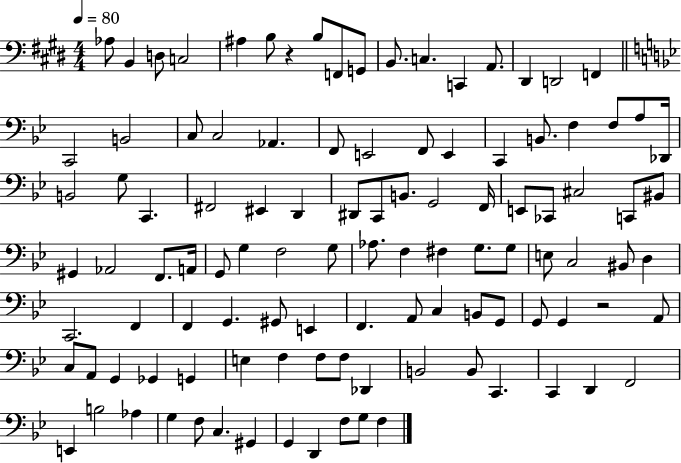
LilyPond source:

{
  \clef bass
  \numericTimeSignature
  \time 4/4
  \key e \major
  \tempo 4 = 80
  aes8 b,4 d8 c2 | ais4 b8 r4 b8 f,8 g,8 | b,8. c4. c,4 a,8. | dis,4 d,2 f,4 | \break \bar "||" \break \key bes \major c,2 b,2 | c8 c2 aes,4. | f,8 e,2 f,8 e,4 | c,4 b,8. f4 f8 a8 des,16 | \break b,2 g8 c,4. | fis,2 eis,4 d,4 | dis,8 c,8 b,8. g,2 f,16 | e,8 ces,8 cis2 c,8 bis,8 | \break gis,4 aes,2 f,8. a,16 | g,8 g4 f2 g8 | aes8. f4 fis4 g8. g8 | e8 c2 bis,8 d4 | \break c,2. f,4 | f,4 g,4. gis,8 e,4 | f,4. a,8 c4 b,8 g,8 | g,8 g,4 r2 a,8 | \break c8 a,8 g,4 ges,4 g,4 | e4 f4 f8 f8 des,4 | b,2 b,8 c,4. | c,4 d,4 f,2 | \break e,4 b2 aes4 | g4 f8 c4. gis,4 | g,4 d,4 f8 g8 f4 | \bar "|."
}